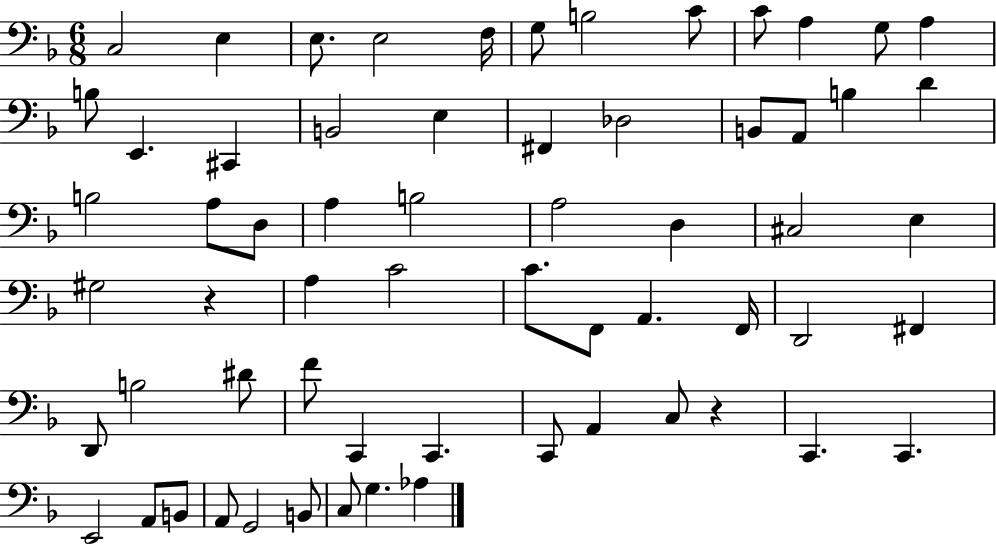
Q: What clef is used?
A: bass